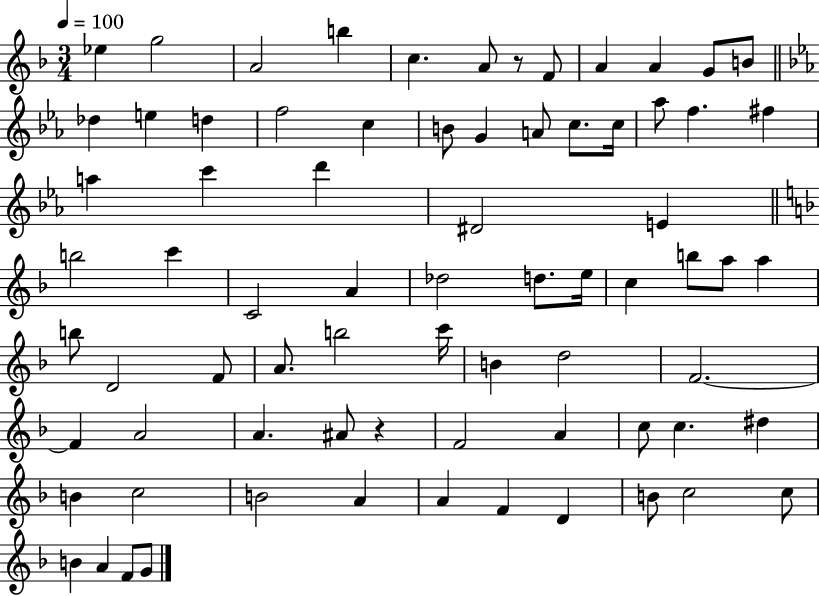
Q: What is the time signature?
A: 3/4